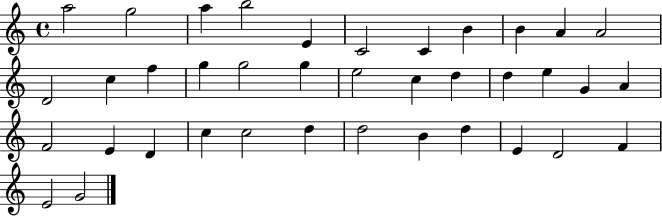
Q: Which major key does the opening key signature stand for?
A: C major